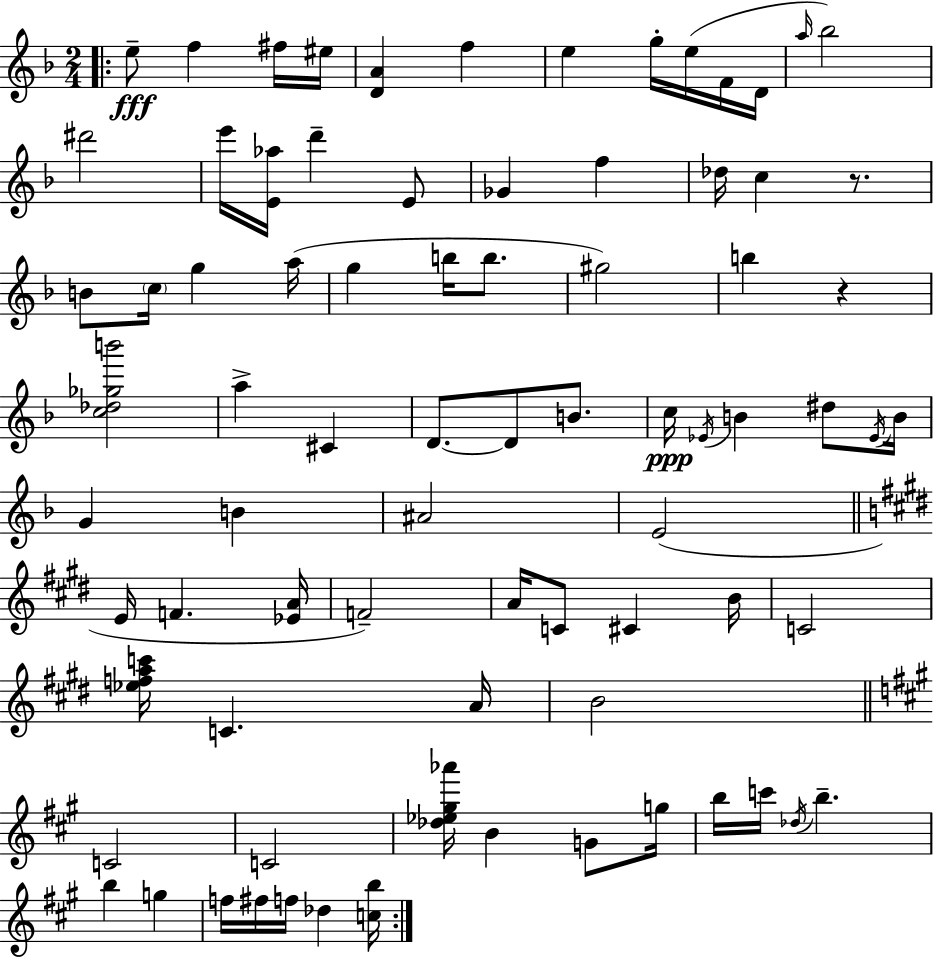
{
  \clef treble
  \numericTimeSignature
  \time 2/4
  \key d \minor
  \repeat volta 2 { \bar ".|:" e''8--\fff f''4 fis''16 eis''16 | <d' a'>4 f''4 | e''4 g''16-. e''16( f'16 d'16 | \grace { a''16 }) bes''2 | \break dis'''2 | e'''16 <e' aes''>16 d'''4-- e'8 | ges'4 f''4 | des''16 c''4 r8. | \break b'8 \parenthesize c''16 g''4 a''16( | g''4 b''16 b''8. | gis''2) | b''4 r4 | \break <c'' des'' ges'' b'''>2 | a''4-> cis'4 | d'8.~ d'8 b'8. | c''16\ppp \acciaccatura { ees'16 } b'4 dis''8 \acciaccatura { ees'16 } b'16 | \break g'4 b'4 | ais'2 | e'2( | \bar "||" \break \key e \major e'16 f'4. <ees' a'>16 | f'2--) | a'16 c'8 cis'4 b'16 | c'2 | \break <ees'' f'' a'' c'''>16 c'4. a'16 | b'2 | \bar "||" \break \key a \major c'2 | c'2 | <des'' ees'' gis'' aes'''>16 b'4 g'8 g''16 | b''16 c'''16 \acciaccatura { des''16 } b''4.-- | \break b''4 g''4 | f''16 fis''16 f''16 des''4 <c'' b''>16 | }
}